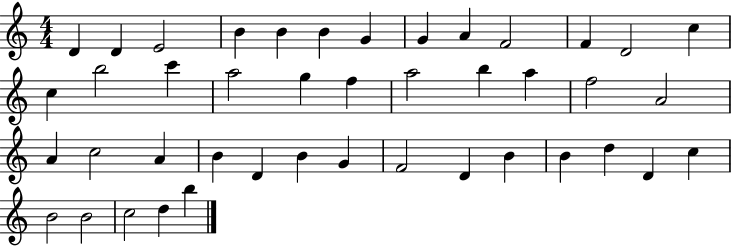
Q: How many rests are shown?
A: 0